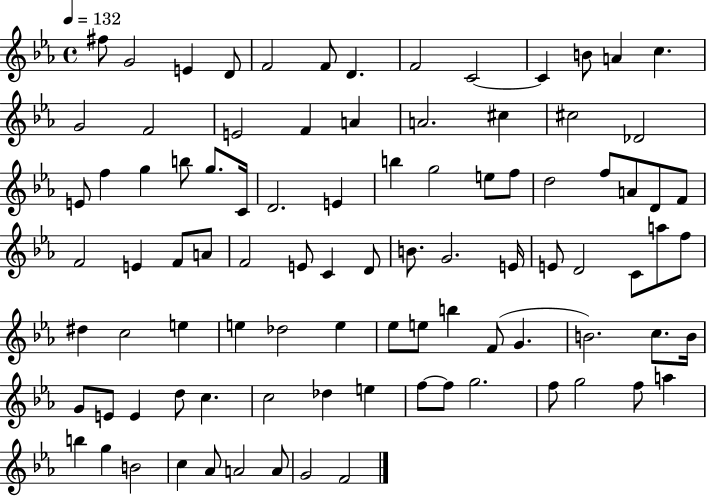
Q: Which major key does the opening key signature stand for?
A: Eb major